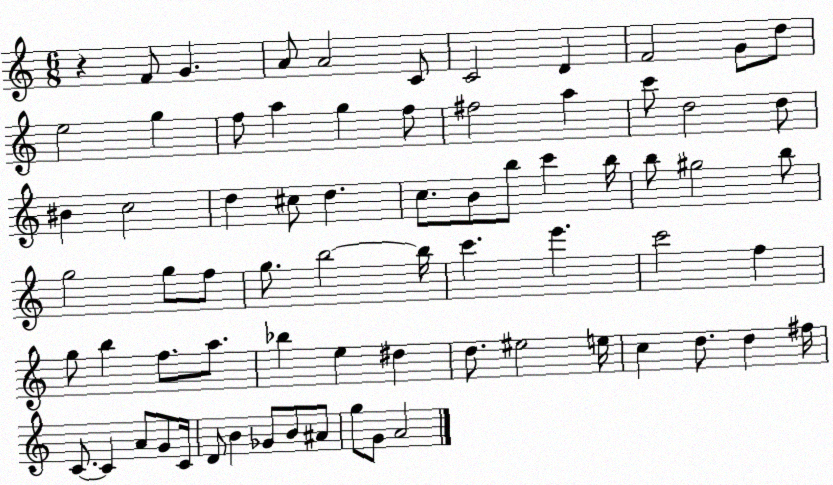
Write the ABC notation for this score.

X:1
T:
M:6/8
L:1/8
K:C
z2 F G3 | A A4 C | C4 D2 | F4 G d |
e4 g2 | f a2 g2 f | ^f4 a2 | c' d4 d |
^B2 c4 | d2 ^c d3 | c3/2 B b c'2 b/2 | b ^g4 b |
g4 g f | g3/2 b4- b/2 | c'3 e'3 | c'4 f2 |
g b2 f3/2 a3/2 | _b2 e2 ^d2 | d3/2 ^e4 =e/2 | c2 d3/2 d2 ^f/2 |
C3/2- C2 A G C/2 | D B2 _G B ^A | g G A4 |]